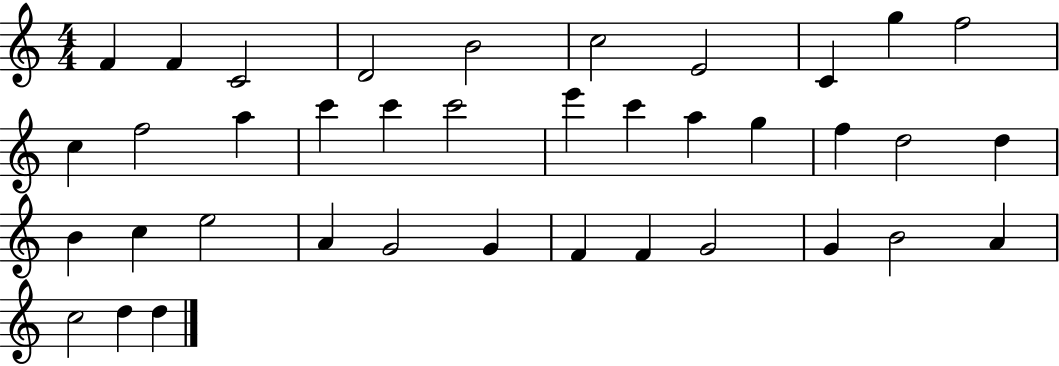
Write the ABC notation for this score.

X:1
T:
M:4/4
L:1/8
K:C
F2 F2 C4 | D4 B4 | c4 E4 | C2 g2 f4 |
c2 f4 a2 | c'2 c'2 c'4 | e'2 c'2 a2 g2 | f2 d4 d2 |
B2 c2 e4 | A2 G4 G2 | F2 F2 G4 | G2 B4 A2 |
c4 d2 d2 |]